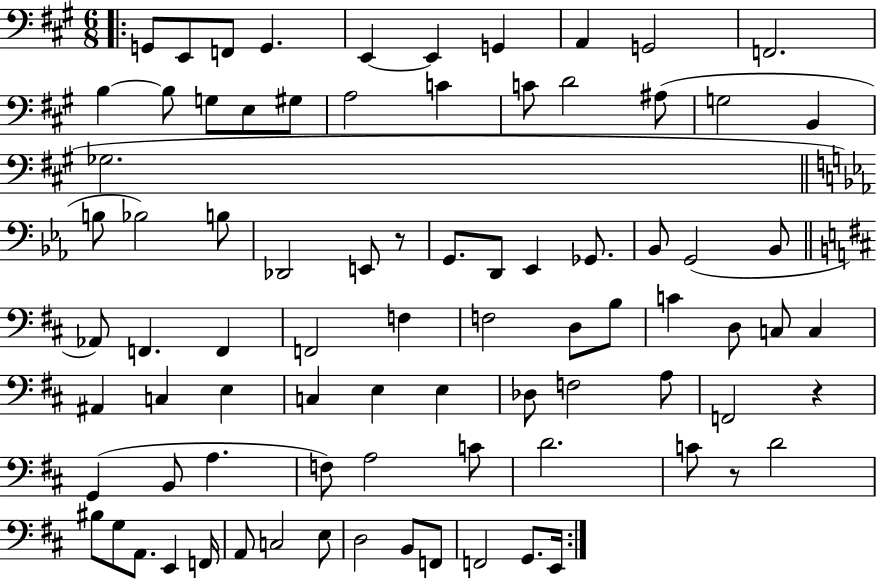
{
  \clef bass
  \numericTimeSignature
  \time 6/8
  \key a \major
  \repeat volta 2 { \bar ".|:" g,8 e,8 f,8 g,4. | e,4~ e,4 g,4 | a,4 g,2 | f,2. | \break b4~ b8 g8 e8 gis8 | a2 c'4 | c'8 d'2 ais8( | g2 b,4 | \break ges2. | \bar "||" \break \key ees \major b8 bes2) b8 | des,2 e,8 r8 | g,8. d,8 ees,4 ges,8. | bes,8 g,2( bes,8 | \break \bar "||" \break \key d \major aes,8) f,4. f,4 | f,2 f4 | f2 d8 b8 | c'4 d8 c8 c4 | \break ais,4 c4 e4 | c4 e4 e4 | des8 f2 a8 | f,2 r4 | \break g,4( b,8 a4. | f8) a2 c'8 | d'2. | c'8 r8 d'2 | \break bis8 g8 a,8. e,4 f,16 | a,8 c2 e8 | d2 b,8 f,8 | f,2 g,8. e,16 | \break }
}